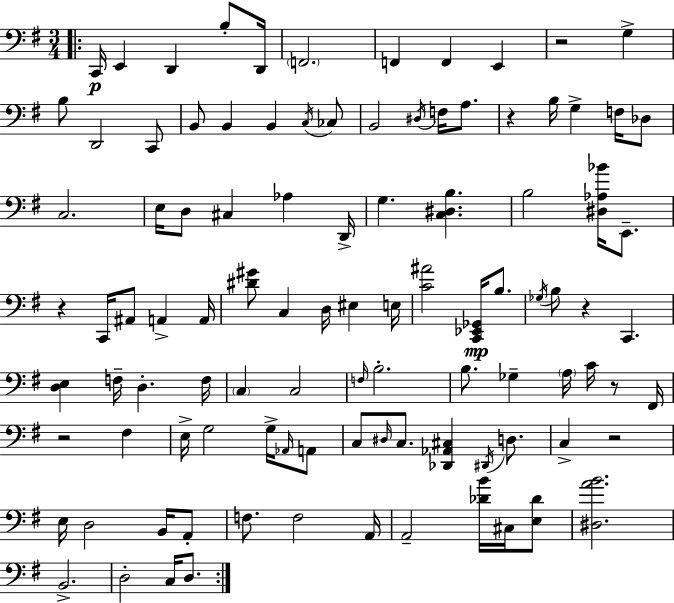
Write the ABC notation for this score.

X:1
T:
M:3/4
L:1/8
K:Em clef=bass
|: !p!C,,/2 E,,2 D,,2 .B, D,,/2 | =F,,6 | =F,,2 =F,,2 E,,2 | z4 !accent!G,2 |
B, D,,4 C,, | B,, B,,2 B,,2 {/C,/2} _C, | B,,4 {/^D,/2} =F,/2 A,3/2 | z2 B,/2 !accent!G,2 =F,/2 _D, |
C,6 | E,/2 D, ^C,2 _A,2 !accent!D,,/2 | G,3 [C,^D,B,]3 | B,4 [^D,_A,_B]/2 !tenuto!E,,3/2 |
z2 C,,/2 ^A,, !accent!=A,,2 =A,,/2 | [^D^G] C,2 =D,/2 ^E,2 =E,/2 | [C^A]4 !mp![C,,_E,,_G,,]/2 B,3/2 | {/_G,/2} B, z2 C,,3 |
[D,E,]2 !tenuto!=F,/2 .D,3 =F,/2 | C,2 C,4 | {=F,/2} .B,6 | B,3/2 !tenuto!_G,2 A,/2 C/2 z F,,/2 |
z4 F,2 | !accent!E,/2 G,4 !accent!G,/2 {_A,,/2} =A,, | C, {^D,/2} C,3/2 [_D,,_A,,^C,]2 {/^D,,/2} =D,3/2 | !accent!C,2 z4 |
E,/2 D,4 B,,/2 .A,, | =F,3/2 =F,4 A,,/2 | !tenuto!A,,4 [_DB]/2 ^C,/2 [E,_D] | [^D,AB]6 |
!accent!B,,6 | .D,4 C,/2 D,3/2 :|